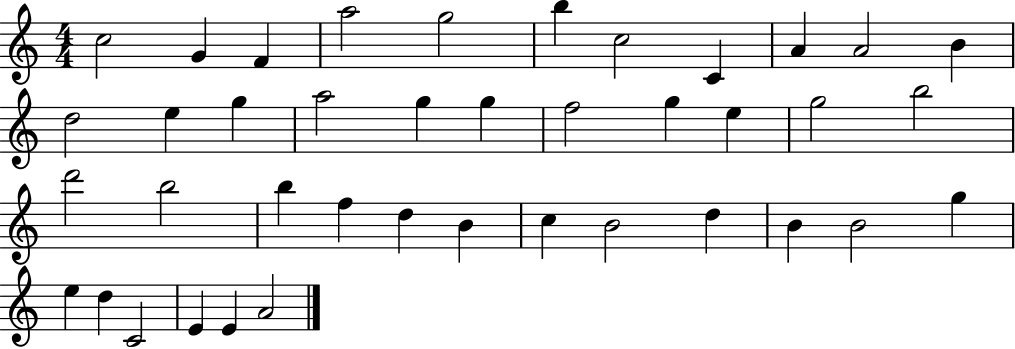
C5/h G4/q F4/q A5/h G5/h B5/q C5/h C4/q A4/q A4/h B4/q D5/h E5/q G5/q A5/h G5/q G5/q F5/h G5/q E5/q G5/h B5/h D6/h B5/h B5/q F5/q D5/q B4/q C5/q B4/h D5/q B4/q B4/h G5/q E5/q D5/q C4/h E4/q E4/q A4/h